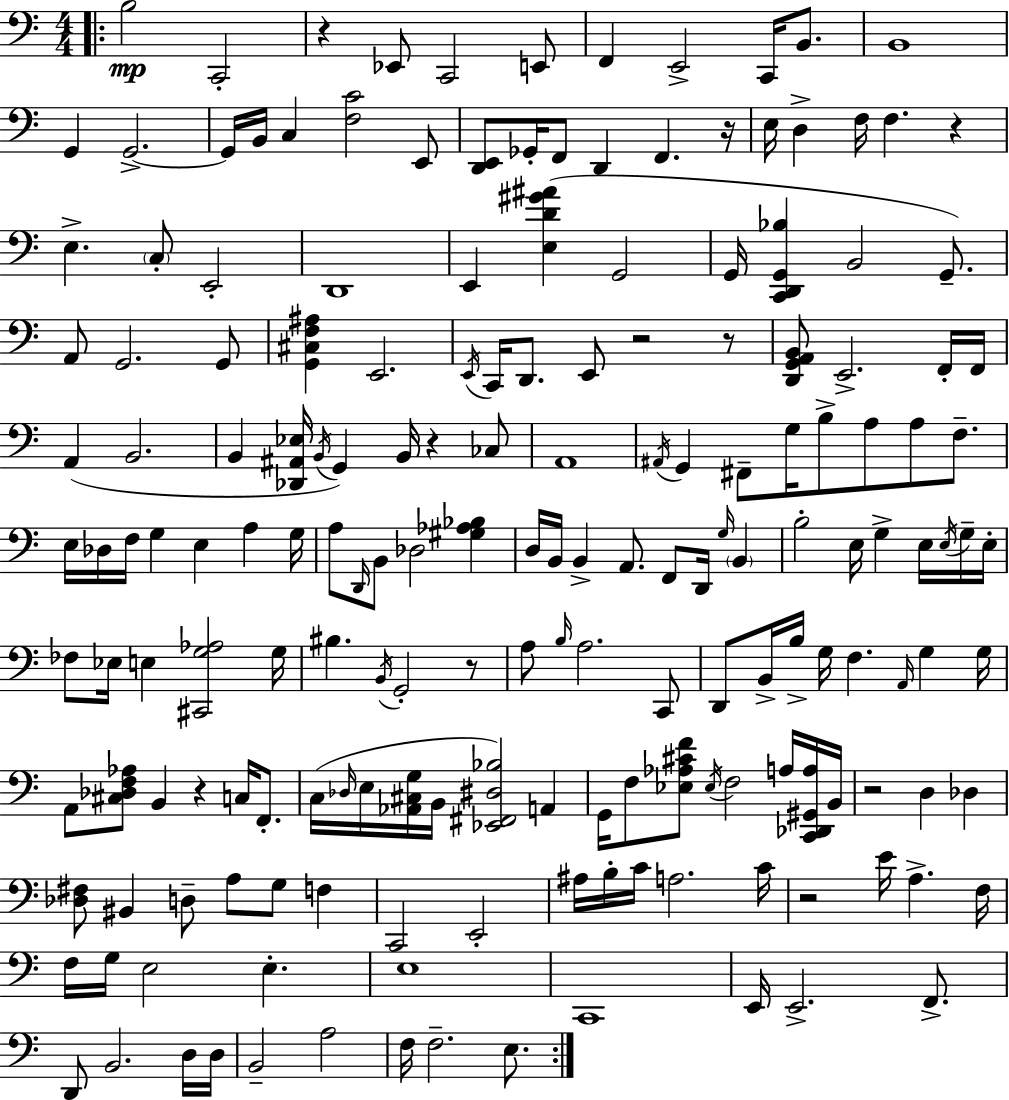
B3/h C2/h R/q Eb2/e C2/h E2/e F2/q E2/h C2/s B2/e. B2/w G2/q G2/h. G2/s B2/s C3/q [F3,C4]/h E2/e [D2,E2]/e Gb2/s F2/e D2/q F2/q. R/s E3/s D3/q F3/s F3/q. R/q E3/q. C3/e E2/h D2/w E2/q [E3,D4,G#4,A#4]/q G2/h G2/s [C2,D2,G2,Bb3]/q B2/h G2/e. A2/e G2/h. G2/e [G2,C#3,F3,A#3]/q E2/h. {E2/s} C2/s D2/e. E2/e R/h R/e [D2,G2,A2,B2]/e E2/h. F2/s F2/s A2/q B2/h. B2/q [Db2,A#2,Eb3]/s {B2/s} G2/q B2/s R/q Cb3/e A2/w {A#2/s} G2/q F#2/e G3/s B3/e A3/e A3/e F3/e. E3/s Db3/s F3/s G3/q E3/q A3/q G3/s A3/e {D2/s} B2/e Db3/h [G#3,Ab3,Bb3]/q D3/s B2/s B2/q A2/e. F2/e D2/s {G3/s} B2/q B3/h E3/s G3/q E3/s {E3/s} G3/s E3/s Fb3/e Eb3/s E3/q [C#2,G3,Ab3]/h G3/s B#3/q. {B2/s} G2/h R/e A3/e {B3/s} A3/h. C2/e D2/e B2/s B3/s G3/s F3/q. {A2/s} G3/q G3/s A2/e [C#3,Db3,F3,Ab3]/e B2/q R/q C3/s F2/e. C3/s {Db3/s} E3/s [Ab2,C#3,G3]/s B2/s [Eb2,F#2,D#3,Bb3]/h A2/q G2/s F3/e [Eb3,Ab3,C#4,F4]/e {Eb3/s} F3/h A3/s [C2,Db2,G#2,A3]/s B2/s R/h D3/q Db3/q [Db3,F#3]/e B#2/q D3/e A3/e G3/e F3/q C2/h E2/h A#3/s B3/s C4/s A3/h. C4/s R/h E4/s A3/q. F3/s F3/s G3/s E3/h E3/q. E3/w C2/w E2/s E2/h. F2/e. D2/e B2/h. D3/s D3/s B2/h A3/h F3/s F3/h. E3/e.